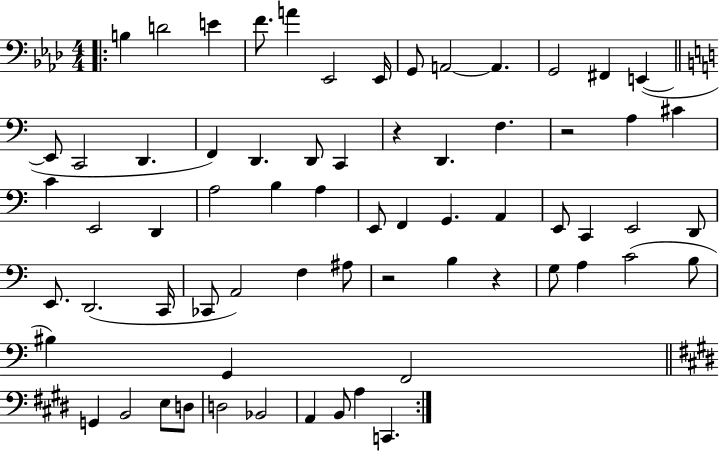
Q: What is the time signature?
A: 4/4